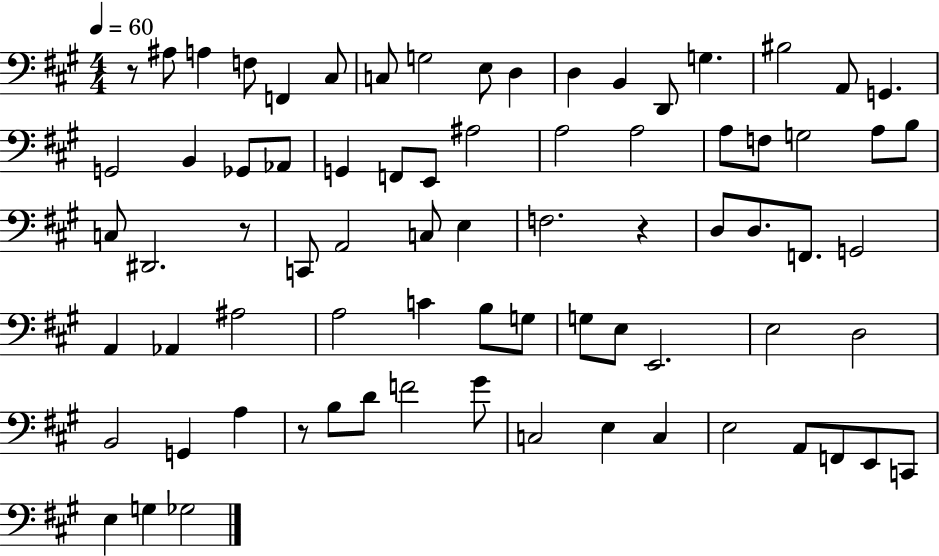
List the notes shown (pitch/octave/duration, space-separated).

R/e A#3/e A3/q F3/e F2/q C#3/e C3/e G3/h E3/e D3/q D3/q B2/q D2/e G3/q. B#3/h A2/e G2/q. G2/h B2/q Gb2/e Ab2/e G2/q F2/e E2/e A#3/h A3/h A3/h A3/e F3/e G3/h A3/e B3/e C3/e D#2/h. R/e C2/e A2/h C3/e E3/q F3/h. R/q D3/e D3/e. F2/e. G2/h A2/q Ab2/q A#3/h A3/h C4/q B3/e G3/e G3/e E3/e E2/h. E3/h D3/h B2/h G2/q A3/q R/e B3/e D4/e F4/h G#4/e C3/h E3/q C3/q E3/h A2/e F2/e E2/e C2/e E3/q G3/q Gb3/h